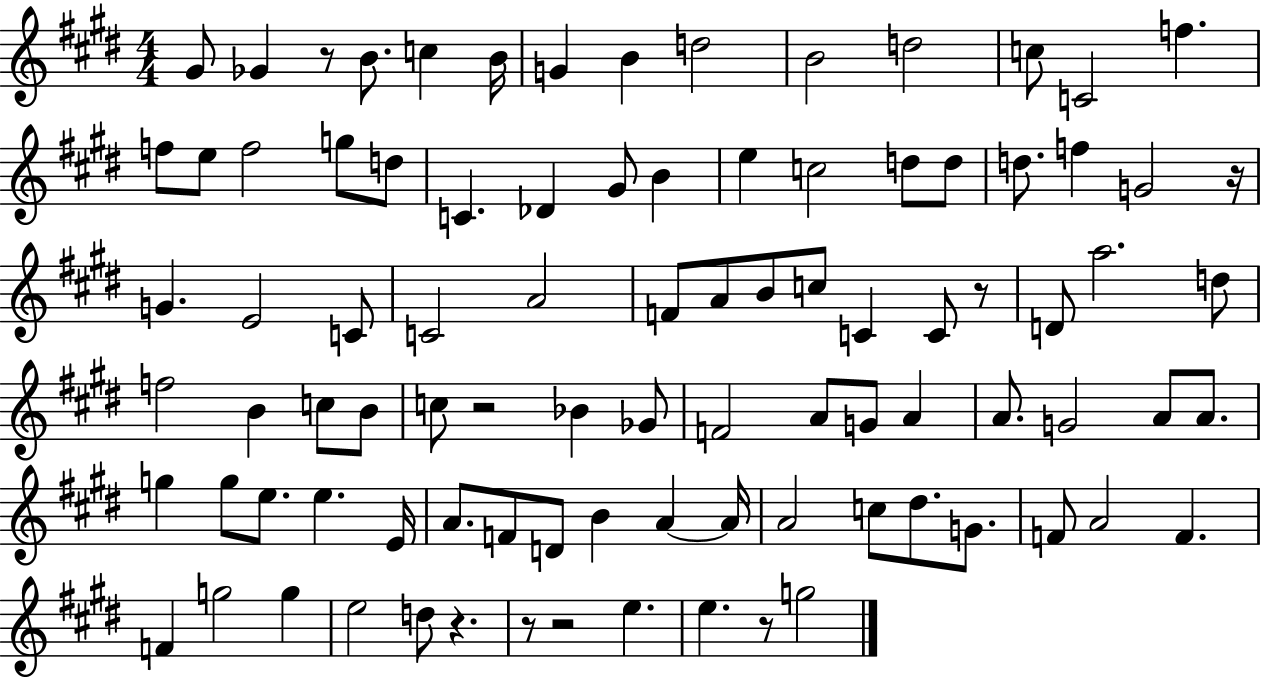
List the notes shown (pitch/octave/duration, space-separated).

G#4/e Gb4/q R/e B4/e. C5/q B4/s G4/q B4/q D5/h B4/h D5/h C5/e C4/h F5/q. F5/e E5/e F5/h G5/e D5/e C4/q. Db4/q G#4/e B4/q E5/q C5/h D5/e D5/e D5/e. F5/q G4/h R/s G4/q. E4/h C4/e C4/h A4/h F4/e A4/e B4/e C5/e C4/q C4/e R/e D4/e A5/h. D5/e F5/h B4/q C5/e B4/e C5/e R/h Bb4/q Gb4/e F4/h A4/e G4/e A4/q A4/e. G4/h A4/e A4/e. G5/q G5/e E5/e. E5/q. E4/s A4/e. F4/e D4/e B4/q A4/q A4/s A4/h C5/e D#5/e. G4/e. F4/e A4/h F4/q. F4/q G5/h G5/q E5/h D5/e R/q. R/e R/h E5/q. E5/q. R/e G5/h